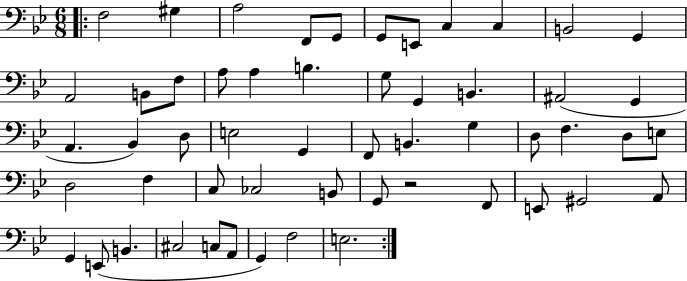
X:1
T:
M:6/8
L:1/8
K:Bb clef=bass
|: F,4 ^G,2 | A,4 F,, G,, | G,, =E,, C,2 C,2 | =B,,4 G,,2 |
A,,4 =B,, F, | A, A,2 =B,3 | G, G,,2 =B,,3 | (^A,,4 G,,2 |
A,,3 B,,2) D, | =E,4 G,,2 | F,, =B,,3 G,2 | D, F,3 D, =E, |
D,4 F,2 | C, _C,4 =B,, | G,, z4 F,, | =E,, ^G,,4 A,, |
G,,2 (=E,, =B,,3 | ^C,4 =C, A,, | G,,2) F,4 | =E,6 :|